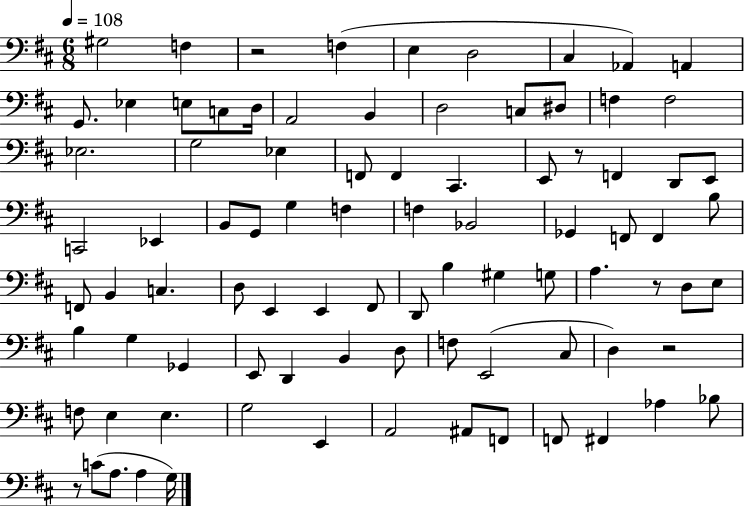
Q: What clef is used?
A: bass